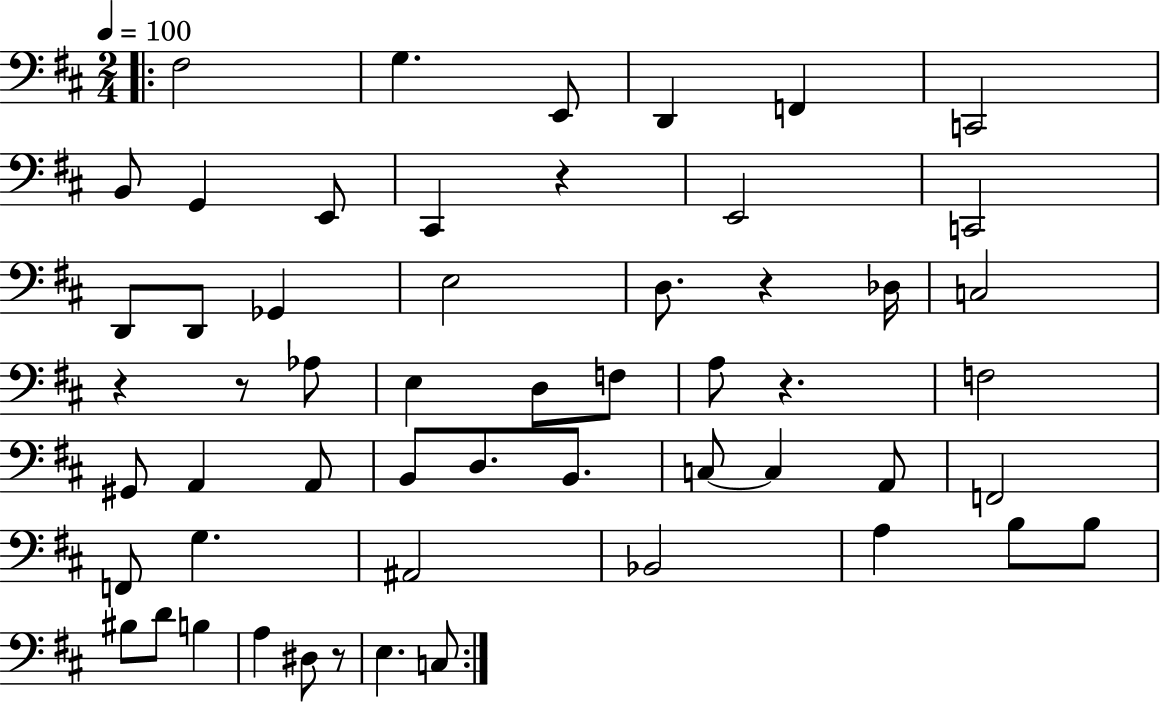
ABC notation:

X:1
T:
M:2/4
L:1/8
Q:1/4=100
K:D clef=bass
|: F,4 | G,3 E,, | D,,2 =F,,2 | =C,,4 |
B,, G,,2 E,, | C,,2 z2 | E,,4 | =C,,4 |
D,, D,, _G,,2 | E,4 | D,3/2 z2 _D,/2 | =C,4 |
z2 z _A, | E,2 D, =F, | A, z3 | =F,4 |
^G,, A,,2 A,, | B,, D,3/2 B,,3/2 | =C,- =C,2 A,, | =F,,4 |
=F,, G,3 | ^A,,4 | _B,,4 | A,2 B, B, |
^B, D =B,2 | A,2 ^D, z | E,3 =C, :|